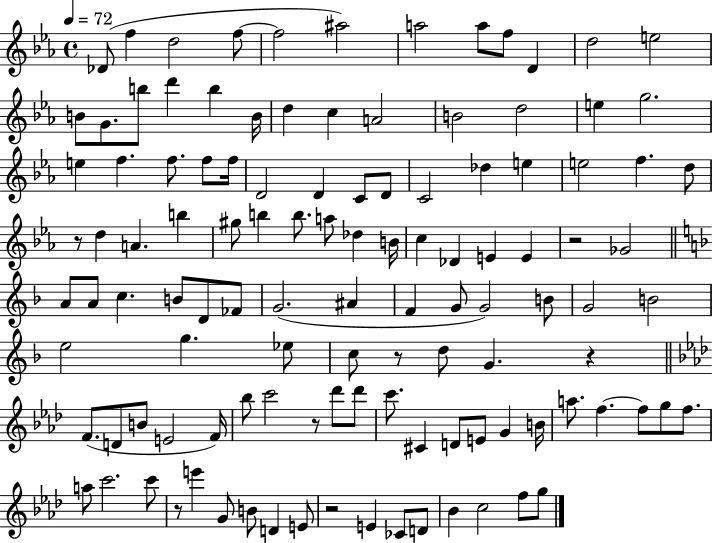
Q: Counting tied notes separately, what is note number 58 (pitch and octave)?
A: B4